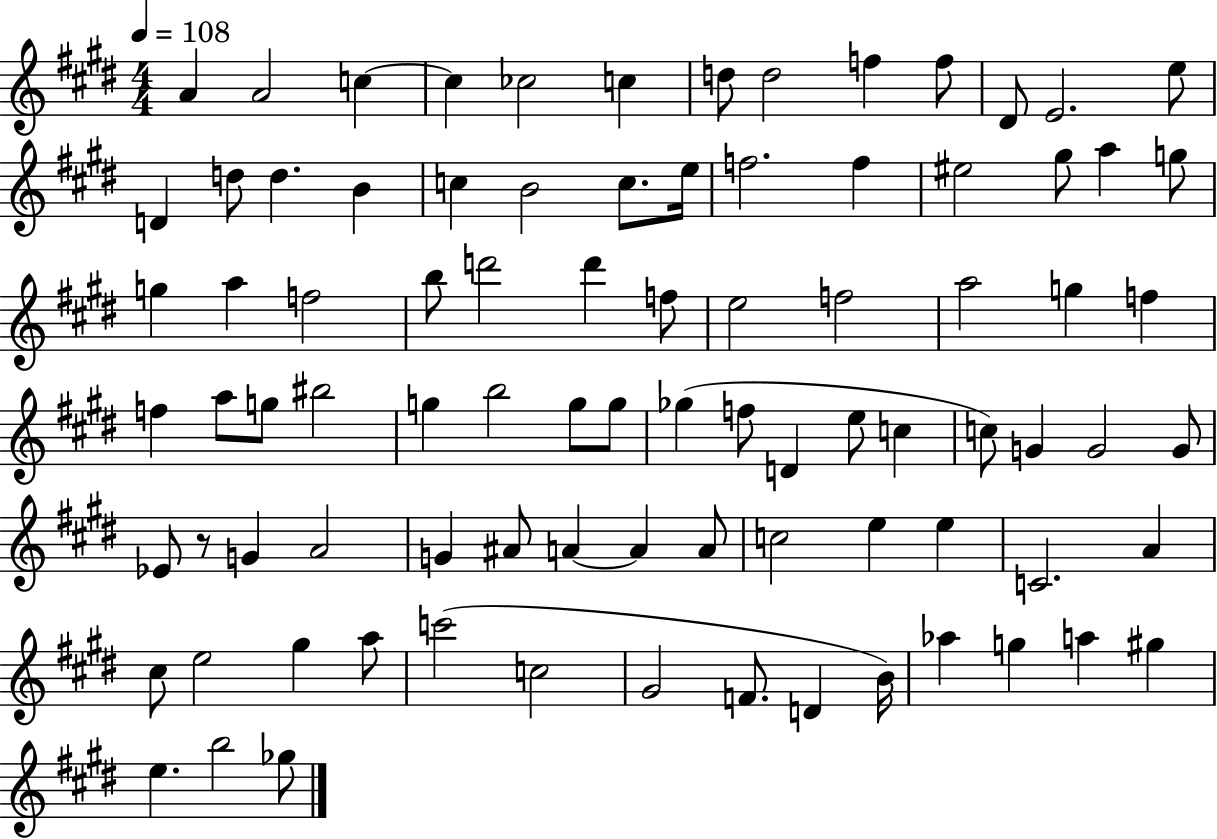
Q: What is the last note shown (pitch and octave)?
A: Gb5